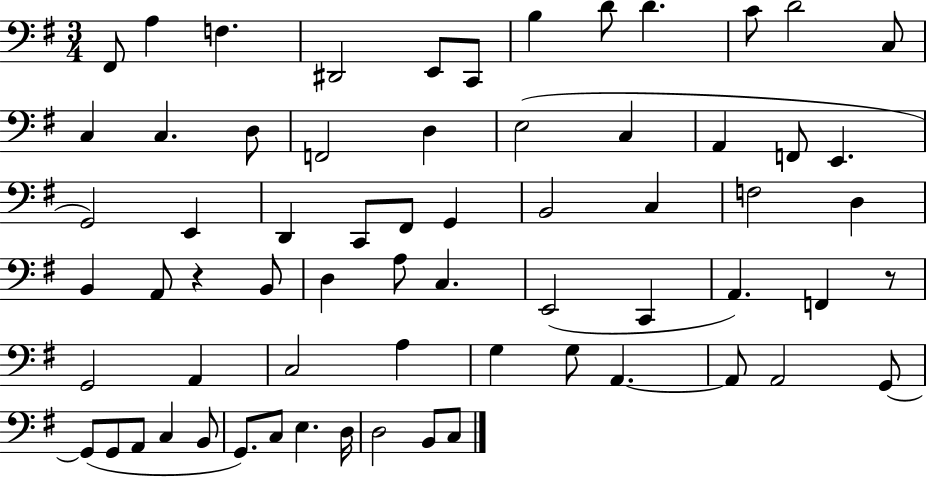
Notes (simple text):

F#2/e A3/q F3/q. D#2/h E2/e C2/e B3/q D4/e D4/q. C4/e D4/h C3/e C3/q C3/q. D3/e F2/h D3/q E3/h C3/q A2/q F2/e E2/q. G2/h E2/q D2/q C2/e F#2/e G2/q B2/h C3/q F3/h D3/q B2/q A2/e R/q B2/e D3/q A3/e C3/q. E2/h C2/q A2/q. F2/q R/e G2/h A2/q C3/h A3/q G3/q G3/e A2/q. A2/e A2/h G2/e G2/e G2/e A2/e C3/q B2/e G2/e. C3/e E3/q. D3/s D3/h B2/e C3/e